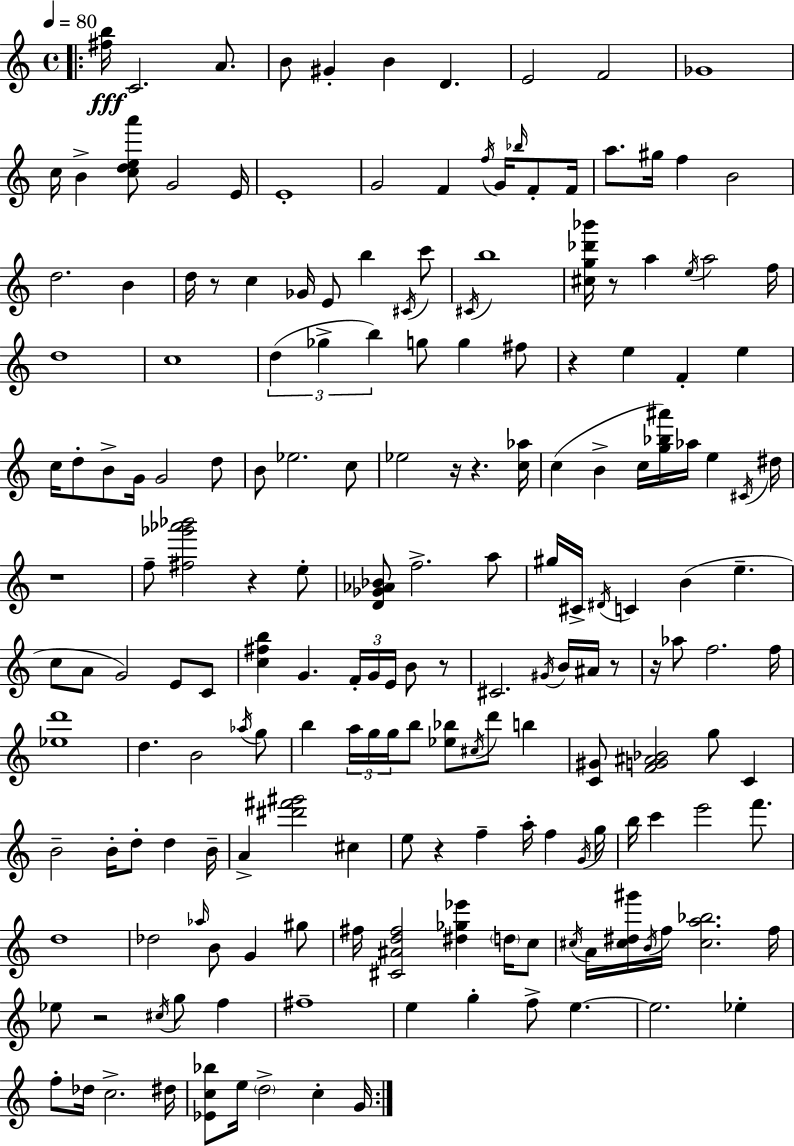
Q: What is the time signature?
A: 4/4